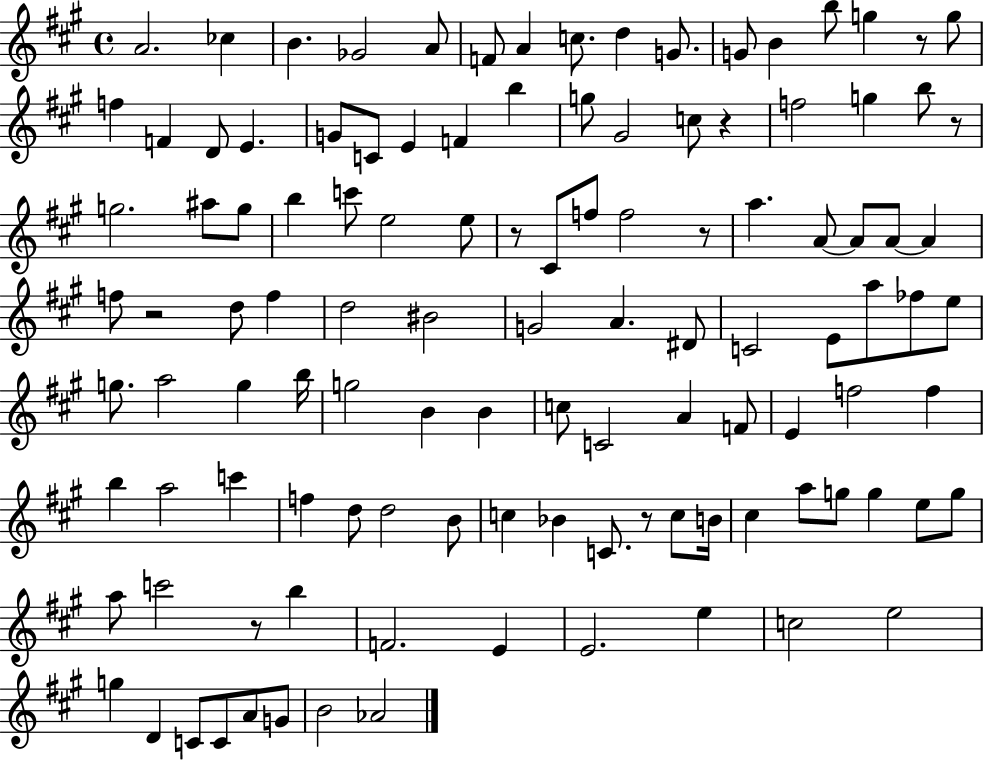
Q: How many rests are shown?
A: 8